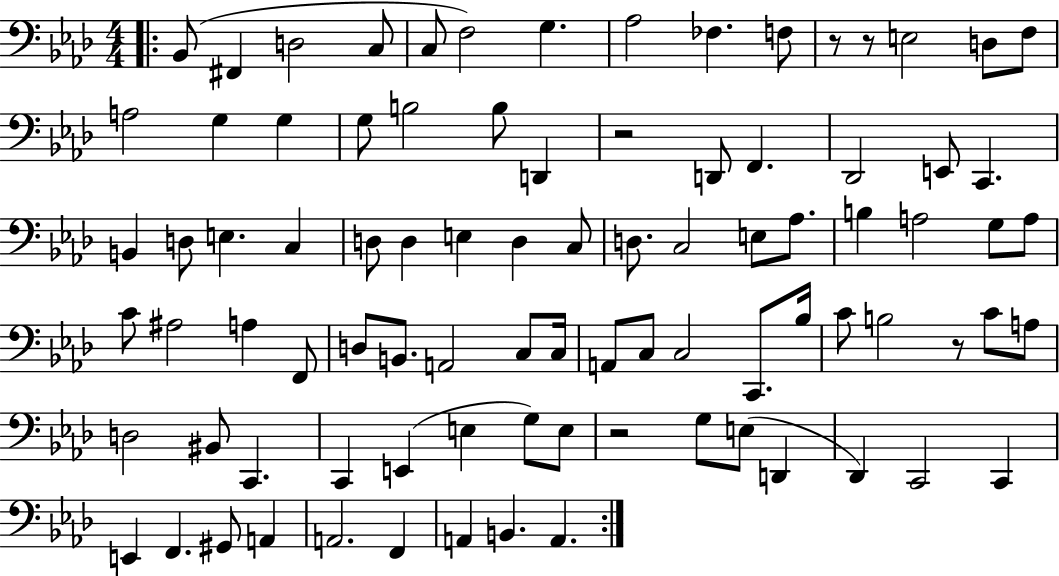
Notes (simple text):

Bb2/e F#2/q D3/h C3/e C3/e F3/h G3/q. Ab3/h Fb3/q. F3/e R/e R/e E3/h D3/e F3/e A3/h G3/q G3/q G3/e B3/h B3/e D2/q R/h D2/e F2/q. Db2/h E2/e C2/q. B2/q D3/e E3/q. C3/q D3/e D3/q E3/q D3/q C3/e D3/e. C3/h E3/e Ab3/e. B3/q A3/h G3/e A3/e C4/e A#3/h A3/q F2/e D3/e B2/e. A2/h C3/e C3/s A2/e C3/e C3/h C2/e. Bb3/s C4/e B3/h R/e C4/e A3/e D3/h B#2/e C2/q. C2/q E2/q E3/q G3/e E3/e R/h G3/e E3/e D2/q Db2/q C2/h C2/q E2/q F2/q. G#2/e A2/q A2/h. F2/q A2/q B2/q. A2/q.